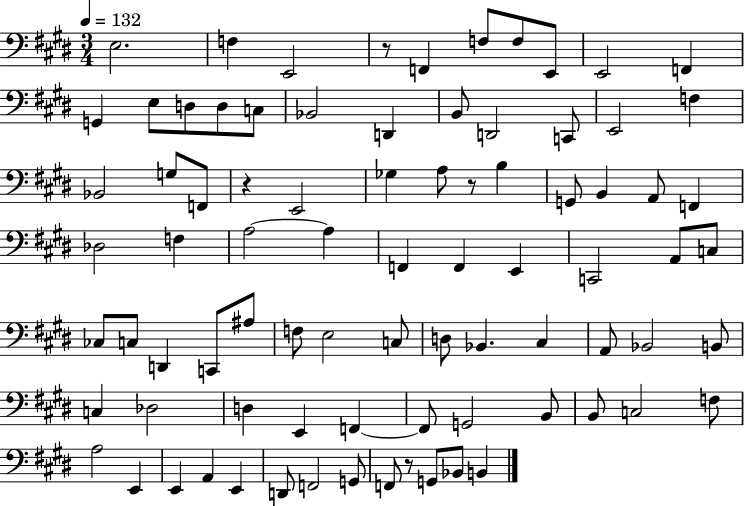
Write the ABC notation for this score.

X:1
T:
M:3/4
L:1/8
Q:1/4=132
K:E clef=bass
E,6 | =F,2 E,,4 | z =F,,2 =F, =F, E,, | E,,4 =F,,2 |
=G,,2 E, =D, =D, =C, | _B,,4 =D,,2 | B,, =D,,4 =C,, | E,,4 =F,2 |
_B,,4 =G, =F,, | z2 E,,4 | _G,2 A, z B,2 | =G,, B,,2 A,, =F,,2 |
_D,4 =F,2 | A,4- A,2 | =F,,2 =F,,2 E,,2 | =C,,4 A,, =C, |
_C, =C, =D,,2 =C,, ^A, | =F, E,4 =C, | =D, _B,,3 C,2 | A,, _B,,4 =B,, |
=C,2 _D,4 | =D,2 E,,2 =F,,2- | =F,, =G,,4 B,, | B,, =C,4 =F, |
A,4 E,,2 | E,,2 A,,2 E,,2 | =D,, =F,,4 =G,, | =F,, z =G,, _B,, =B,,2 |]